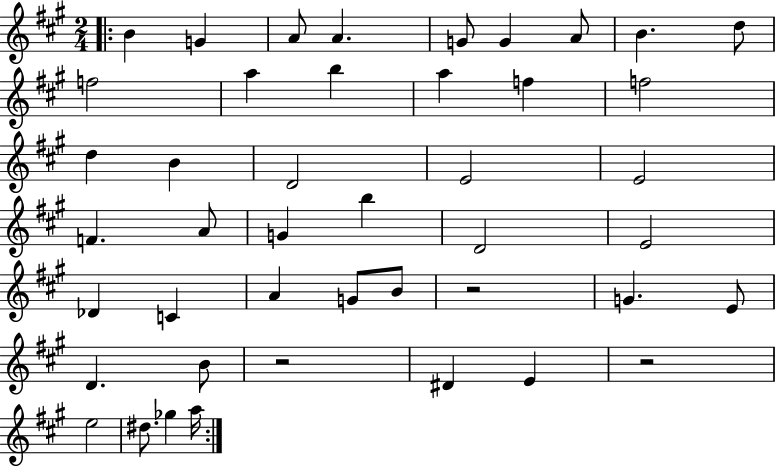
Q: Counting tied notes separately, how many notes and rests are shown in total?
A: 44